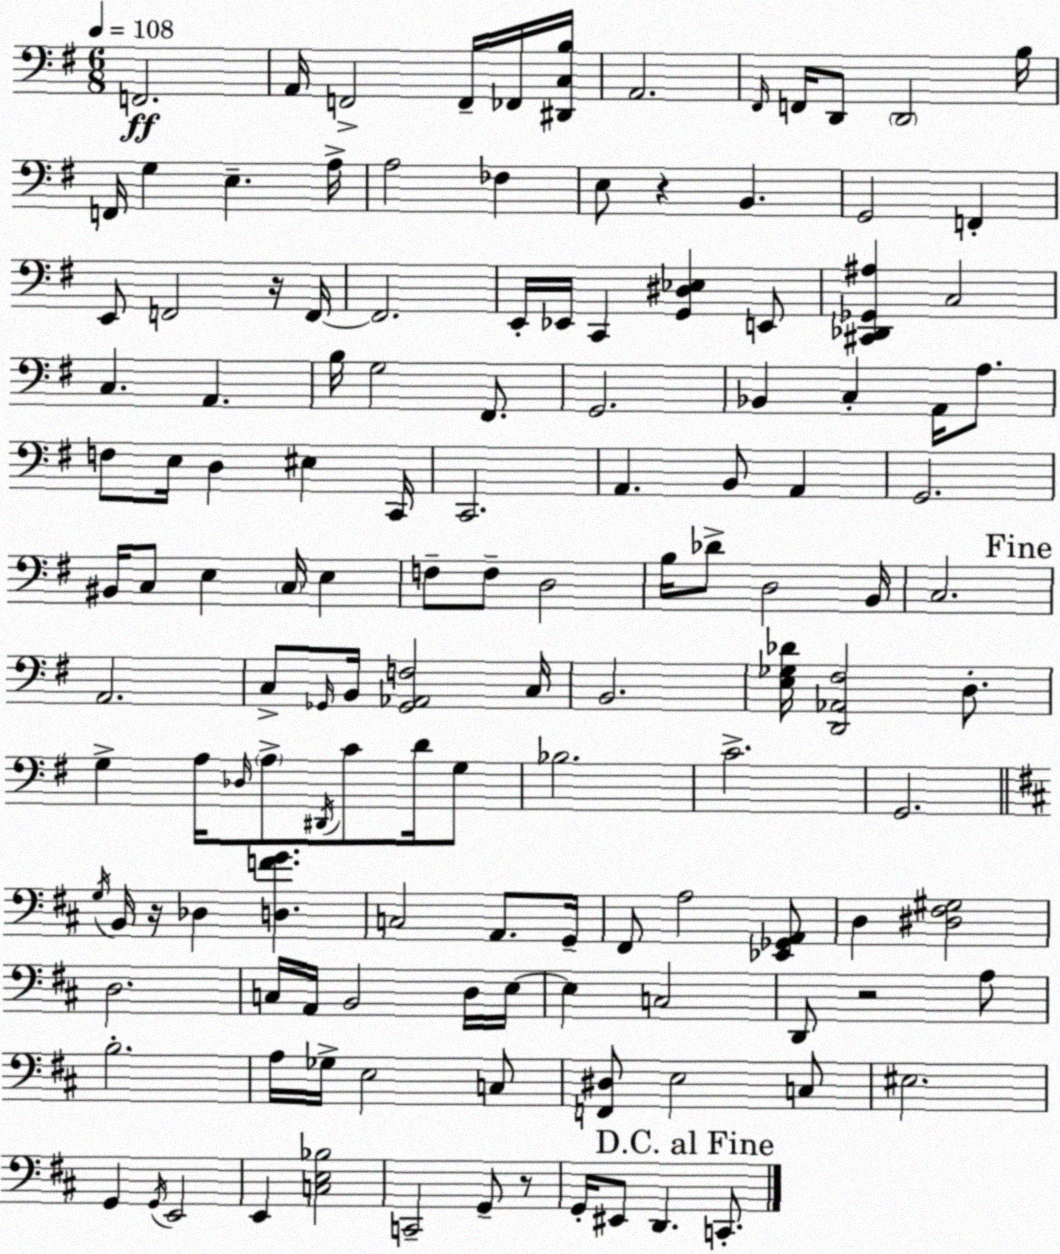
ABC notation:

X:1
T:
M:6/8
L:1/8
Q:1/4=108
K:G clef=bass
!ff!=F,,6 | A,,/2 !accent!=F,,4 !tenuto!=F,,/2 _F,,/2 [^D,,C,B,]/2 | A,,6 | {F,,/2} =F,,/2 D,, D,,4 B,/2 |
=F,,/2 G,2 !tenuto!E,3 !accent!A,/2 | A,4 _F,2 | E, z2 B,,3 | G,,4 .=F,,2 |
E,, =F,,4 z/2 =F,,/2- | =F,,6 | .E,,/2 _E,,/2 C,,2 [G,,^D,_E,]2 =E,, | [^C,,_D,,_G,,^A,]2 =C,4 |
C,3 A,,3 | B,/2 G,4 F,,3/2 | G,,6 | _B,,2 .C,2 A,,/2 A,3/2 |
=F, E,/2 D,2 ^E,2 C,,/2 | C,,6 | A,,3 B,, A,,2 | G,,6 |
^B,,/2 C, E,2 C,/2 E,2 | !tenuto!=F, !tenuto!=F, D,4 | B,/2 !accent!_D =D,4 B,,/2 | C,6 "^Fine"|
A,,6 | !accent!C, {_G,,/2} B,,/2 [_G,,_A,,=F,]4 C,/2 | B,,6 | [E,_G,_D]/2 [=D,,_A,,F,]4 .=D,3/2 |
!accent!G,2 A,/2 {_D,/2} !accent!A, {/^D,,/2} C =D/2 G, | _B,6 | !accent!C6 | G,,6 ||
K:Bm clef=bass
{/G,/2} B,,/2 z/2 _D,2 [=D,=FG]3 | =C,4 A,,3/2 !tenuto!G,,/2 | F,, A,4 [_E,,_G,,A,,] | D,2 [^D,F,^G,]4 |
D,6 | =C,/2 A,,/2 B,,4 D,/2 E,/2- | E,2 =C,4 | D,, z4 A, |
.B,6 | A,/2 !accent!_G,/2 E,4 =C, | [=F,,^D,] E,4 =C, | ^E,6 |
G,,2 {/G,,/2} E,,4 | E,,2 [=C,E,_B,]4 | !tenuto!=C,,4 !tenuto!G,, z | .G,,/2 ^E,, D,,3 .=C,,3/2 "^D.C. al Fine"|]